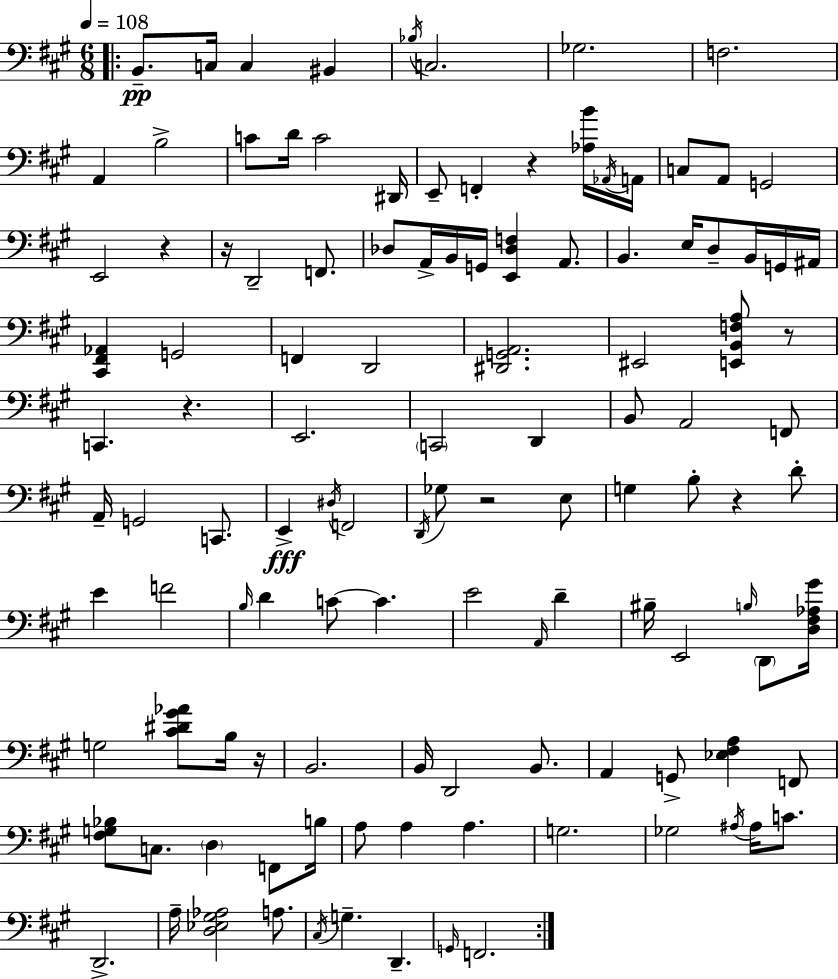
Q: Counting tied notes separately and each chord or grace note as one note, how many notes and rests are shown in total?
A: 118